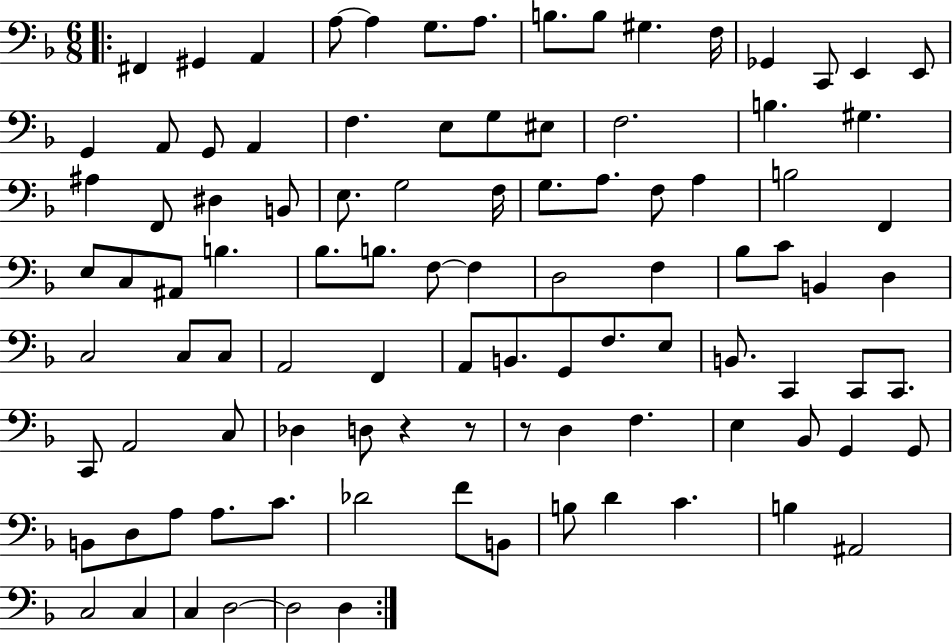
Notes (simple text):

F#2/q G#2/q A2/q A3/e A3/q G3/e. A3/e. B3/e. B3/e G#3/q. F3/s Gb2/q C2/e E2/q E2/e G2/q A2/e G2/e A2/q F3/q. E3/e G3/e E#3/e F3/h. B3/q. G#3/q. A#3/q F2/e D#3/q B2/e E3/e. G3/h F3/s G3/e. A3/e. F3/e A3/q B3/h F2/q E3/e C3/e A#2/e B3/q. Bb3/e. B3/e. F3/e F3/q D3/h F3/q Bb3/e C4/e B2/q D3/q C3/h C3/e C3/e A2/h F2/q A2/e B2/e. G2/e F3/e. E3/e B2/e. C2/q C2/e C2/e. C2/e A2/h C3/e Db3/q D3/e R/q R/e R/e D3/q F3/q. E3/q Bb2/e G2/q G2/e B2/e D3/e A3/e A3/e. C4/e. Db4/h F4/e B2/e B3/e D4/q C4/q. B3/q A#2/h C3/h C3/q C3/q D3/h D3/h D3/q